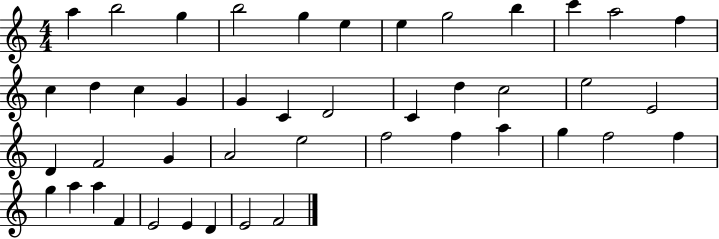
{
  \clef treble
  \numericTimeSignature
  \time 4/4
  \key c \major
  a''4 b''2 g''4 | b''2 g''4 e''4 | e''4 g''2 b''4 | c'''4 a''2 f''4 | \break c''4 d''4 c''4 g'4 | g'4 c'4 d'2 | c'4 d''4 c''2 | e''2 e'2 | \break d'4 f'2 g'4 | a'2 e''2 | f''2 f''4 a''4 | g''4 f''2 f''4 | \break g''4 a''4 a''4 f'4 | e'2 e'4 d'4 | e'2 f'2 | \bar "|."
}